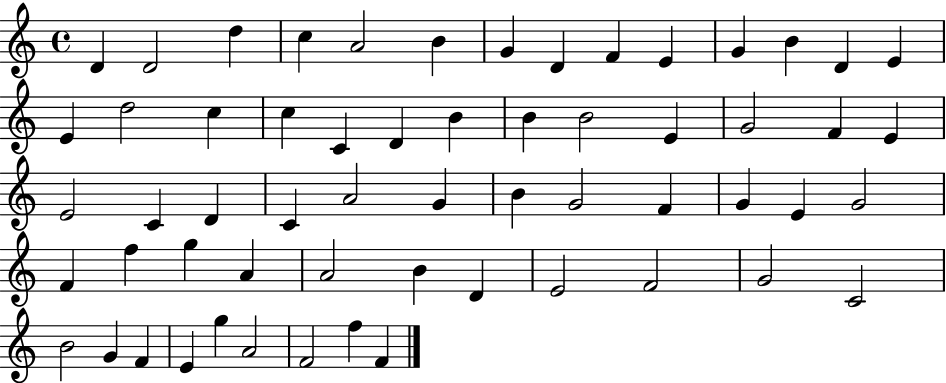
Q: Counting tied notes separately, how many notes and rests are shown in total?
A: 59